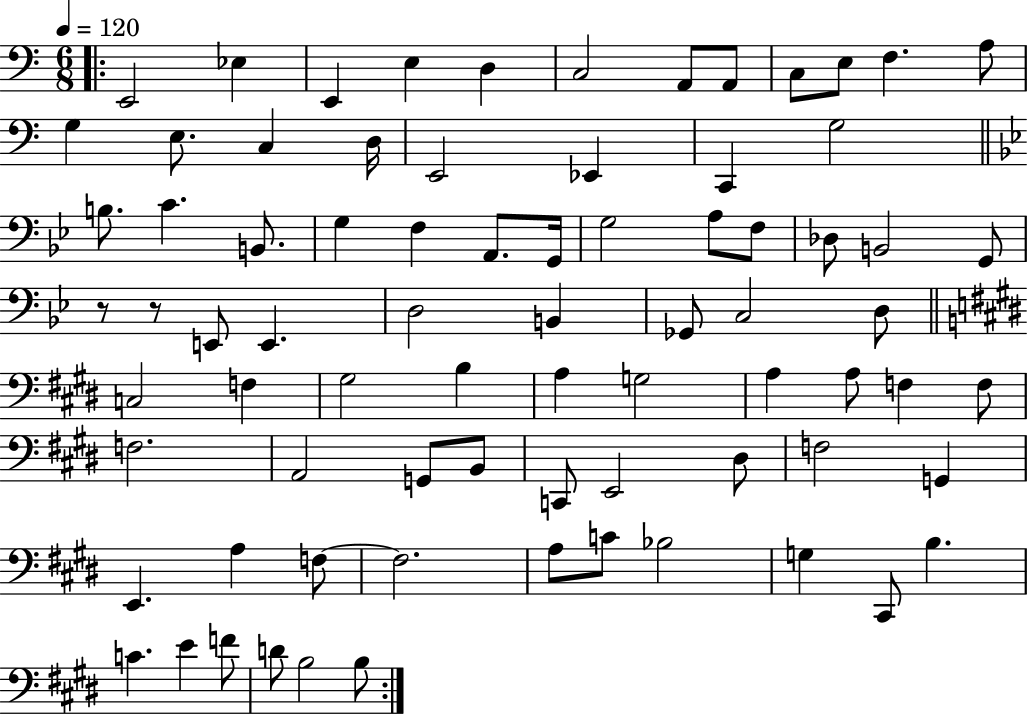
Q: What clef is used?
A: bass